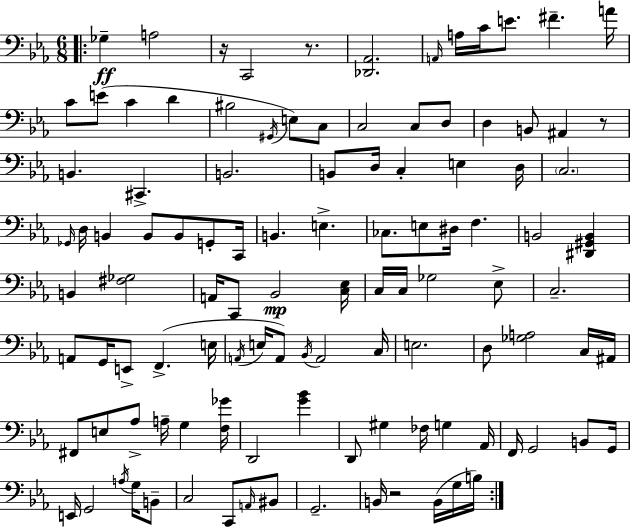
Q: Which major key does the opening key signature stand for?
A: Eb major